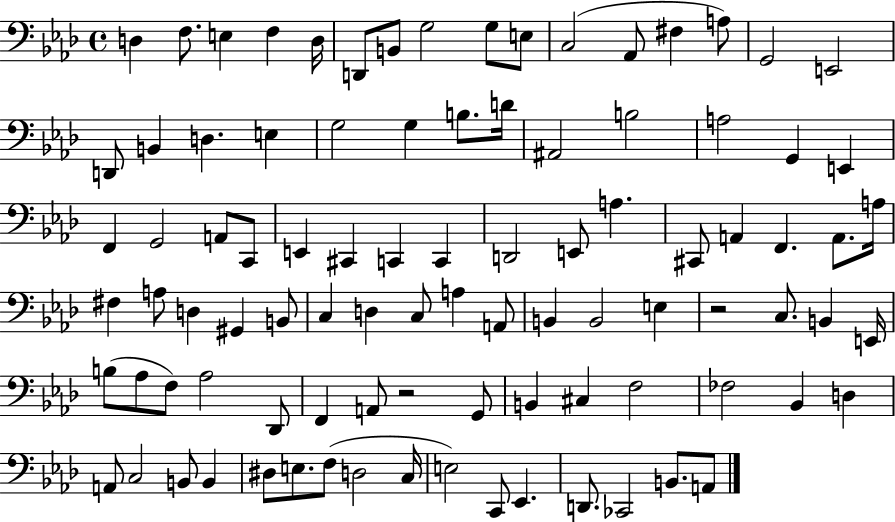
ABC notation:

X:1
T:
M:C
L:1/8
K:Ab clef=bass
=D,2 F,3/2 =E,2 F,2 =D,/2 | =D,, =B,, G,4 G, =E, | (C,4 A,, ^F,2 =A,) | G,,4 =E,,4 |
=D,, =B,,2 =D,3 =E,2 | G,4 G,2 =B,3/2 =D/2 | ^A,,4 =B,4 | =A,4 G,,2 =E,,2 |
F,,2 G,,4 =A,, C,, | =E,,2 ^C,,2 =C,,2 =C,,2 | =D,,4 =E,, =A,3 | ^C,, =A,,2 F,,3 =A,,3/2 =A,/2 |
^F,2 =A, =D,2 ^G,,2 =B,, | C,2 =D,2 C, =A,2 =A,, | =B,,2 =B,,4 =E,2 | z4 C,3/2 =B,,2 =E,,/2 |
(=B, A, F,) A,4 D,, | F,,2 =A,, z4 G,, | =B,,2 ^C,2 F,4 | _F,4 B,,2 =D,2 |
=A,, C,4 =B,, =B,,2 | ^D, =E,3/2 (F, =D,4 C,/2 | =E,4) C,, _E,,3 | =D,,3/2 _C,,4 =B,,3/2 =A,, |]